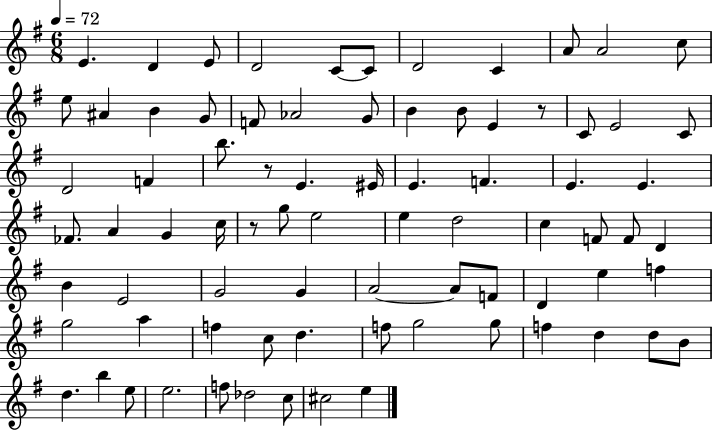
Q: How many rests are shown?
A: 3